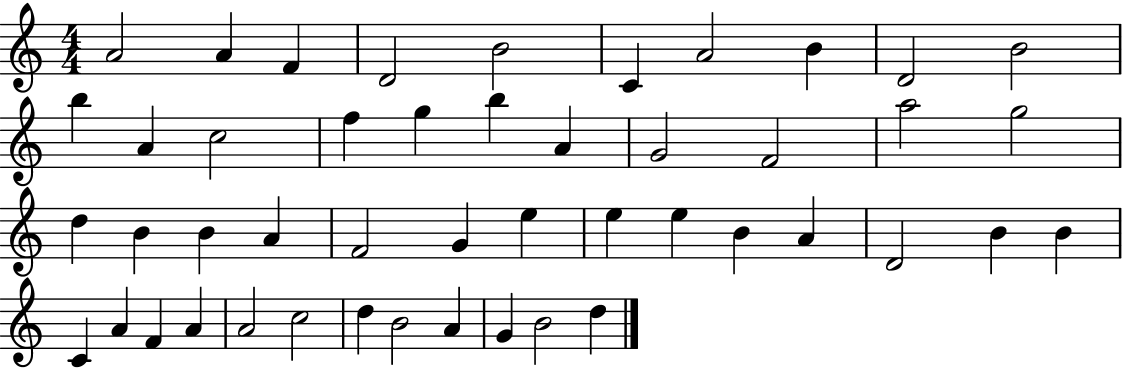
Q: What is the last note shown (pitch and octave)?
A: D5